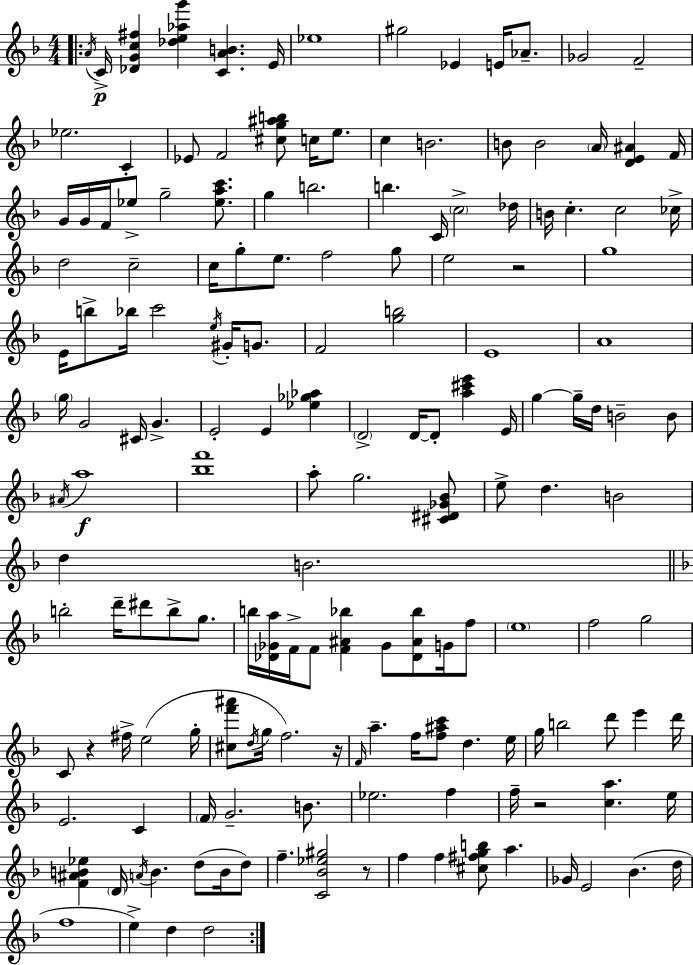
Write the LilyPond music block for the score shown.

{
  \clef treble
  \numericTimeSignature
  \time 4/4
  \key f \major
  \repeat volta 2 { \bar ".|:" \acciaccatura { a'16 }\p c'16-> <des' g' c'' fis''>4 <des'' e'' aes'' g'''>4 <c' a' b'>4. e'16 | ees''1 | gis''2 ees'4 e'16 aes'8.-- | ges'2 f'2-- | \break ees''2. c'4-. | ees'8 f'2 <cis'' g'' ais'' b''>8 c''16 e''8. | c''4 b'2. | b'8 b'2 \parenthesize a'16 <d' e' ais'>4 f'16 | \break g'16 g'16 f'16 ees''8-> g''2-- <ees'' a'' c'''>8. | g''4 b''2. | b''4. c'16 \parenthesize c''2-> des''16 | b'16 c''4.-. c''2 ces''16-> | \break d''2 c''2-- | c''16 g''8-. e''8. f''2 g''8 | e''2 r2 | g''1 | \break e'16 b''8-> bes''16 c'''2 \acciaccatura { e''16 } gis'16-. g'8. | f'2 <g'' b''>2 | e'1 | a'1 | \break \parenthesize g''16 g'2 cis'16 g'4.-> | e'2-. e'4 <ees'' ges'' aes''>4 | \parenthesize d'2-> d'16~ d'8-. <a'' cis''' e'''>4 e'16 | g''4~ g''16-- d''16 b'2-- b'8 | \break \acciaccatura { ais'16 }\f a''1 | <bes'' f'''>1 | a''8-. g''2. <cis' dis' ges' bes'>8 | e''8-> d''4. b'2 | \break d''4 b'2. | \bar "||" \break \key d \minor b''2-. d'''16-- dis'''8 b''8-> g''8. | b''16 <des' ges' a''>16 f'16-> f'8 <f' ais' bes''>4 ges'8 <des' ais' bes''>8 g'16 f''8 | \parenthesize e''1 | f''2 g''2 | \break c'8 r4 fis''16-> e''2( g''16-. | <cis'' f''' ais'''>8 \acciaccatura { d''16 } g''16 f''2.) r16 | \grace { f'16 } a''4.-- f''16 <f'' ais'' c'''>8 d''4. e''16 | g''16 b''2 d'''8 e'''4 d'''16 | \break e'2. c'4 | \parenthesize f'16 g'2.-- b'8. | ees''2. f''4 | f''16-- r2 <c'' a''>4. e''16 | \break <f' ais' b' ees''>4 \parenthesize d'16 \acciaccatura { a'16 } b'4. d''8( b'16 d''8) | f''4.-- <c' bes' ees'' gis''>2 r8 | f''4 f''4 <cis'' fis'' g'' b''>8 a''4. | ges'16 e'2 bes'4.( d''16 | \break f''1 | e''4->) d''4 d''2 | }
}